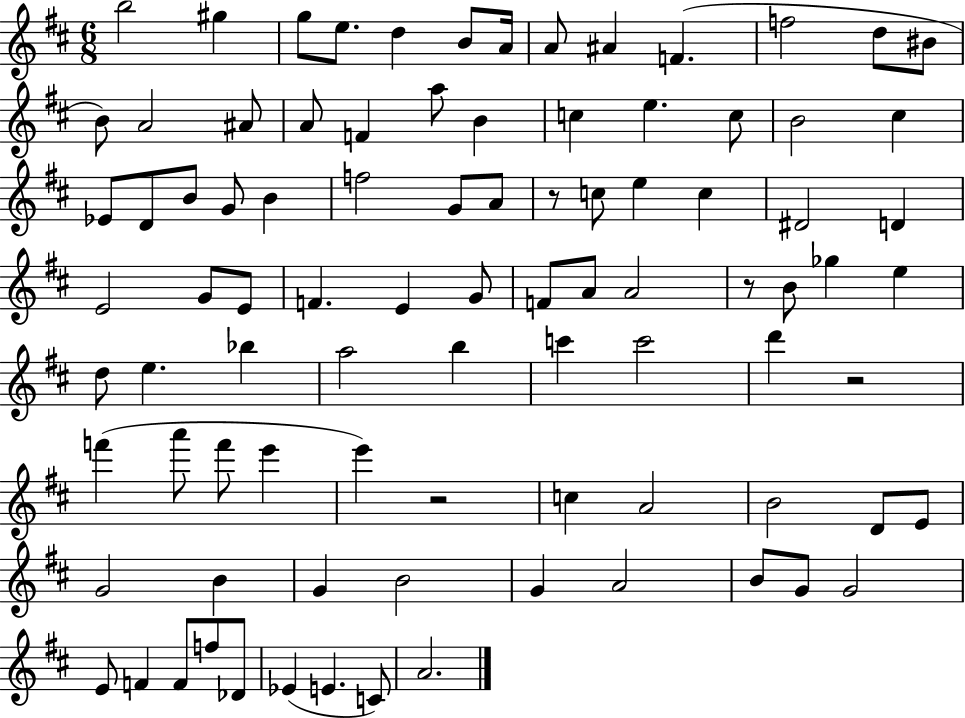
B5/h G#5/q G5/e E5/e. D5/q B4/e A4/s A4/e A#4/q F4/q. F5/h D5/e B#4/e B4/e A4/h A#4/e A4/e F4/q A5/e B4/q C5/q E5/q. C5/e B4/h C#5/q Eb4/e D4/e B4/e G4/e B4/q F5/h G4/e A4/e R/e C5/e E5/q C5/q D#4/h D4/q E4/h G4/e E4/e F4/q. E4/q G4/e F4/e A4/e A4/h R/e B4/e Gb5/q E5/q D5/e E5/q. Bb5/q A5/h B5/q C6/q C6/h D6/q R/h F6/q A6/e F6/e E6/q E6/q R/h C5/q A4/h B4/h D4/e E4/e G4/h B4/q G4/q B4/h G4/q A4/h B4/e G4/e G4/h E4/e F4/q F4/e F5/e Db4/e Eb4/q E4/q. C4/e A4/h.